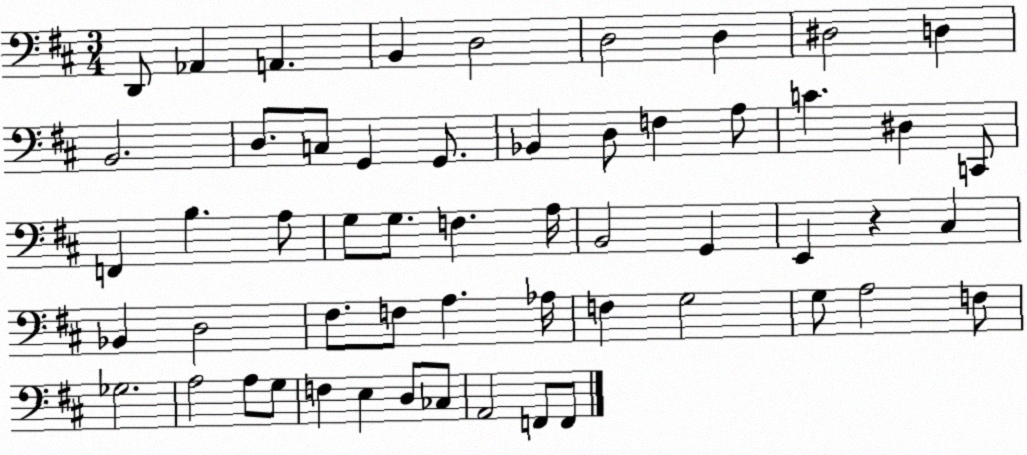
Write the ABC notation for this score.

X:1
T:
M:3/4
L:1/8
K:D clef=bass
D,, _A,,2 =A,,3 | B,,2 D,4 | D,4 D,2 | ^D,4 =D,2 |
B,,6 | D,3/2 =C, G,,2 G,,3/2 | _B,,2 D, =F,2 A, | =C3 ^D,2 =C,, |
=F,,2 B,3 A, | G, G,3/2 =F,3 A,/2 | B,,4 G,,2 | E,,2 z2 C,2 |
_B,,2 D,4 | F,3/2 =F, A,3 _A,/2 | =F,2 G,4 | G, A,4 =F, |
_G,6 | A,4 A, G, | =F,2 E,2 D, _C, | A,,4 =F,, =F,, |]